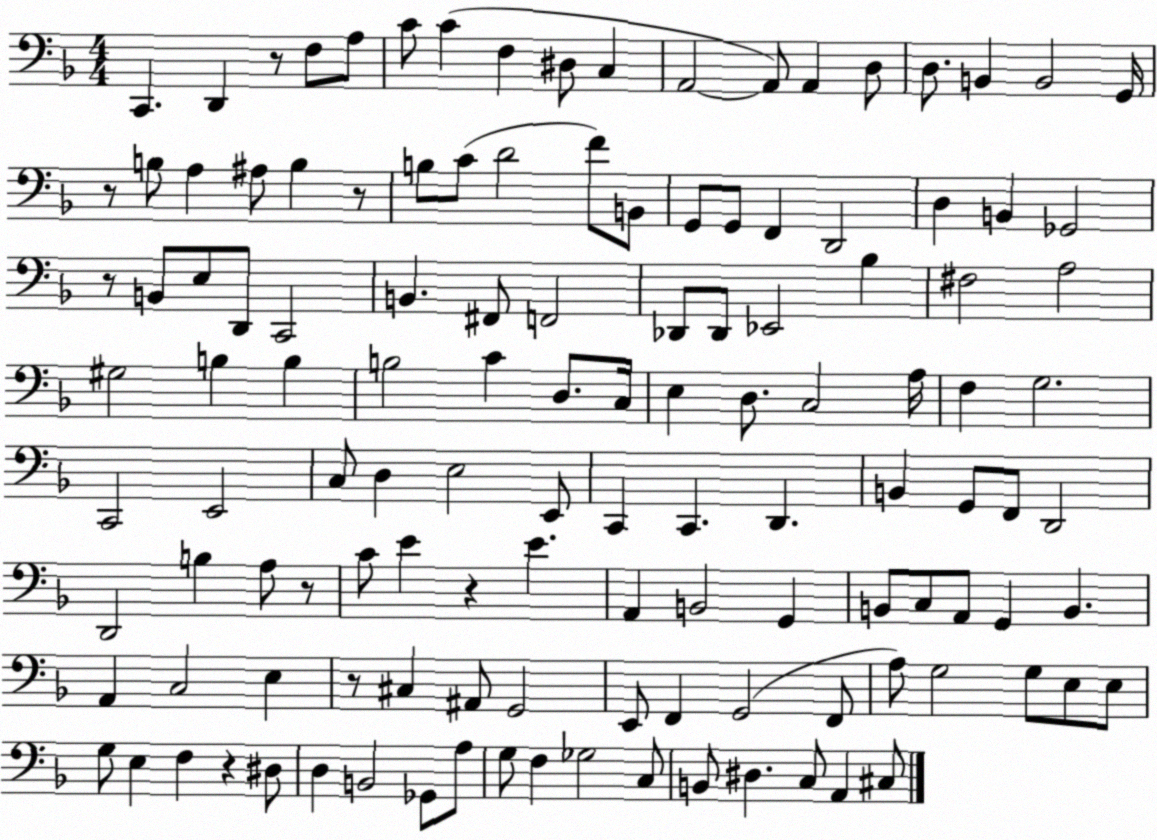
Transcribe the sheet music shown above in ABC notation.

X:1
T:
M:4/4
L:1/8
K:F clef=bass
C,,3 D,,2 z F, A, | C (C2 F,2 ^D, C,2 | A,,4- A,,) A,,2 D, | D,3/2 =B,,2 =B,,4 G,,/2 |
z =B, A,2 ^A, =B,2 z | =B, (C D4 F) =B,, | G,, G,, F,,2 D,,4 | D,2 =B,,2 _G,,4 |
z =B,, E, D,, C,,4 | =B,,3 ^F,, =F,,4 | _D,, _D,, _E,,4 B,2 | ^F,4 A,4 |
^G,4 =B,2 =B,2 | =B,4 C2 D,3/2 C,/2 | E,2 D,3/2 C,4 A,/2 | F,2 G,6 |
C,,4 E,,4 | C, D,2 E,4 E,, | C,,2 C,,3 D,,3 | =B,,2 G,, F,, D,,4 |
D,,4 =B,2 A, z | C E2 z2 E3 | A,,2 =B,,4 G,,2 | =B,, C, A,, G,,2 =B,,3 |
A,,2 C,4 E,2 | z ^C,2 ^A,, G,,4 | E,, F,,2 (G,,4 F,, | A,) G,4 G, E, E, |
G, E,2 F,2 z2 ^D, | D,2 =B,,4 _G,, A, | G, F,2 _G,4 C, | =B,, ^D,3 C, A,,2 ^C, |]